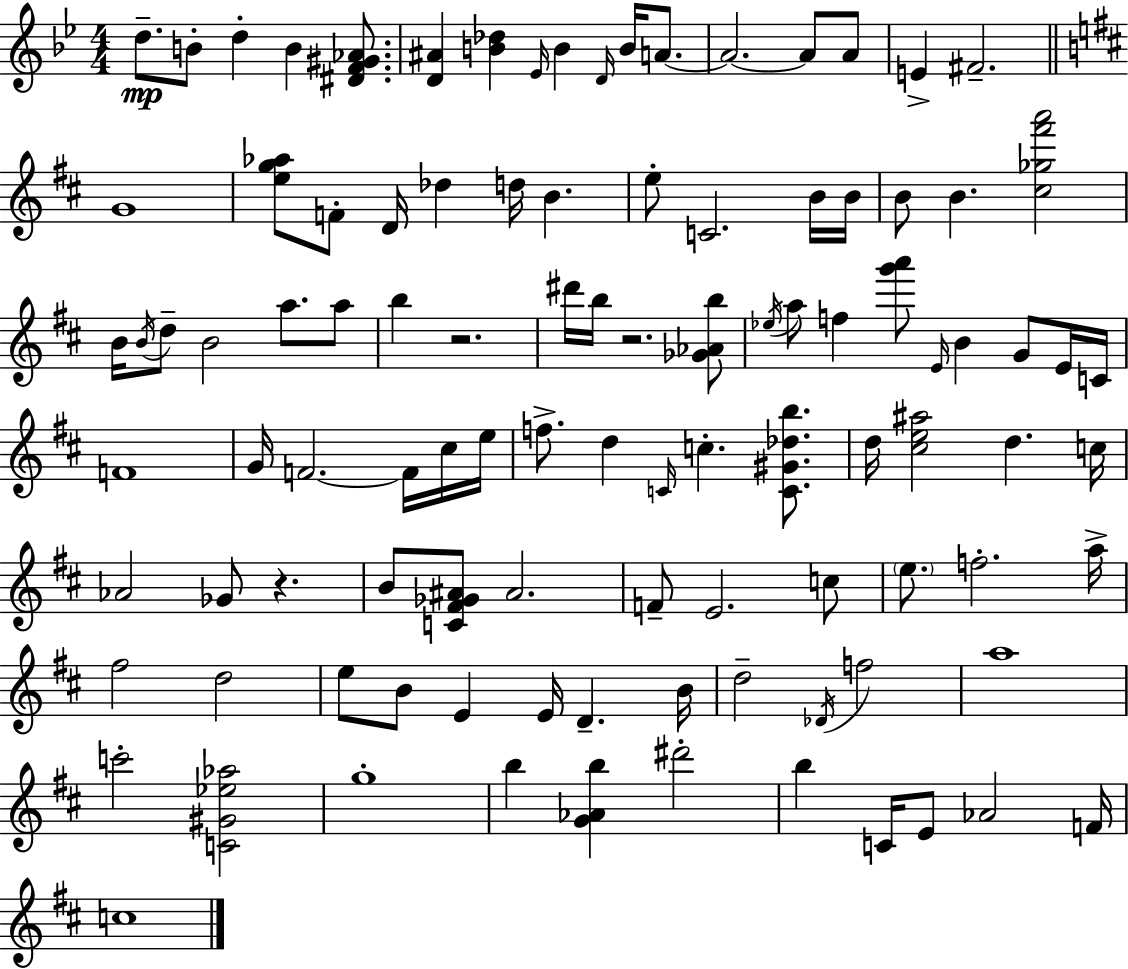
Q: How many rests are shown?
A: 3